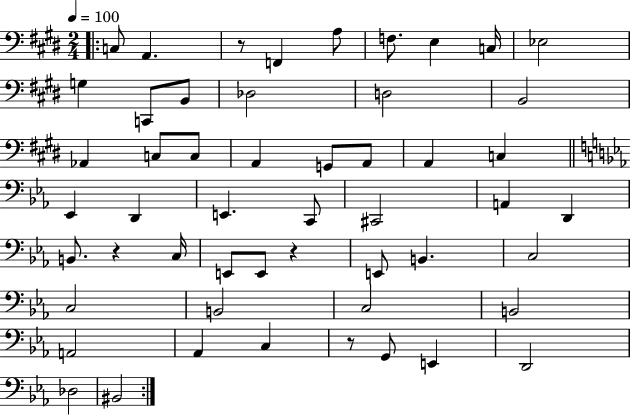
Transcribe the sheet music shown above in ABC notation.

X:1
T:
M:2/4
L:1/8
Q:1/4=100
K:E clef=bass
|: =C, A,,3 | z =F,,2 A, | =F,3/2 E,2 =C,/2 | _E,4 |
=G,2 =C,, B,, | _D,4 | =D,4 | B,,4 |
_A,,2 =C, =C, | A,,2 =G,, A,, | A,,2 =C,2 ||
K:Eb clef=bass
E,,2 D,,2 | =E,,3 C,, | ^C,,4 | =A,,2 D,,2 |
=B,,3/2 z2 C,/2 | =E,, =E,, z2 | =E,, =B,,3 | C,4 |
C,4 | =B,,4 | C,4 | =B,,4 |
=A,,4 | A,,2 C,2 | z G,, =E,,2 | D,,4 |
_D,4 | ^B,,4 :|